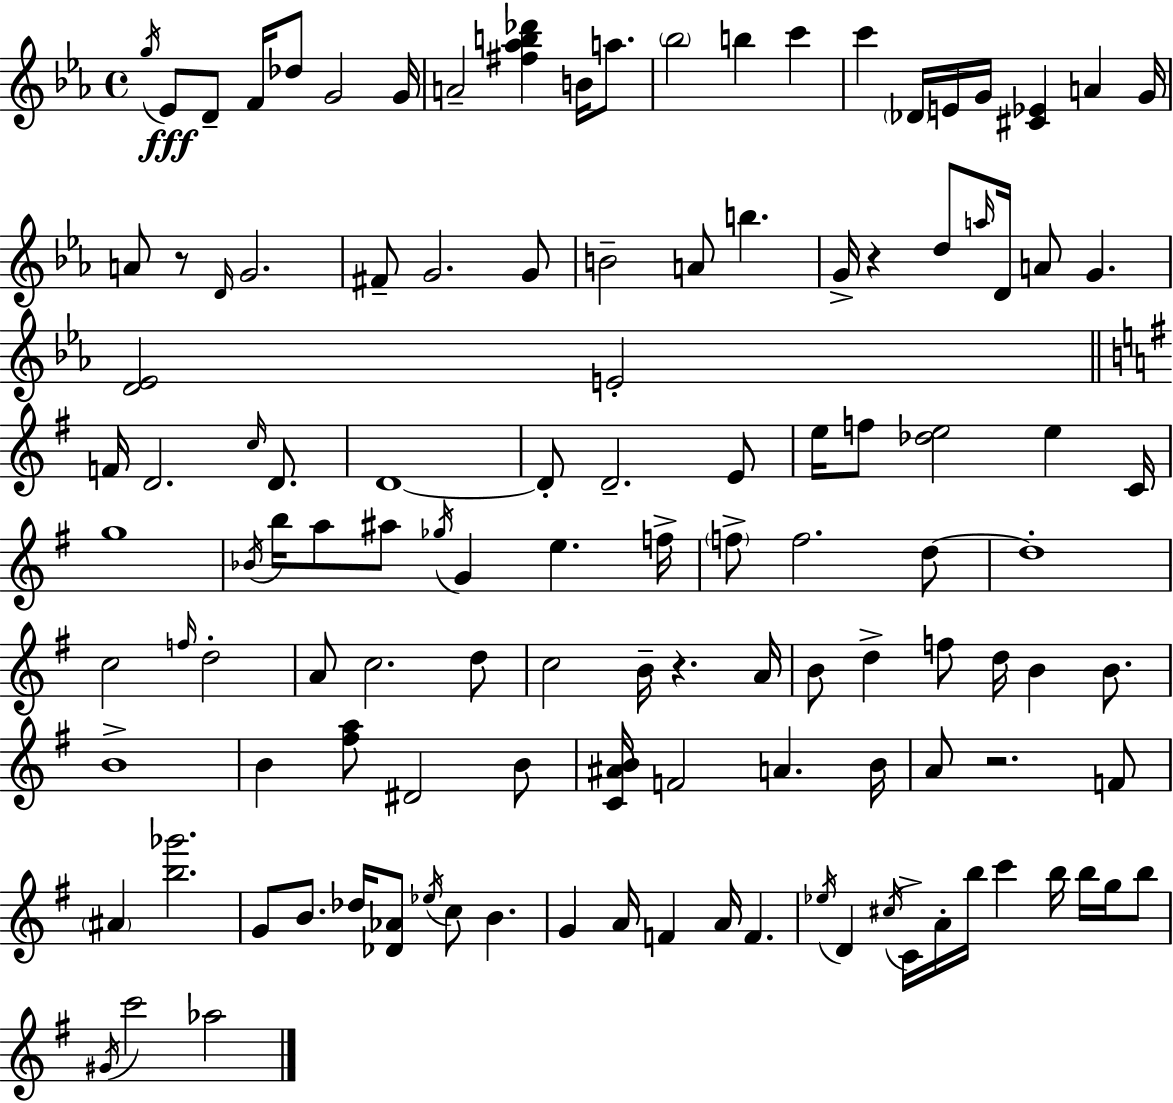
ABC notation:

X:1
T:
M:C
L:1/8
K:Eb
{/g/2} !fff!E !tenuto!D F/2 _d G4 G/2 | !tenuto!=A4 [^f_a=b_d']2 =B/2 =a3/2 | b4 =b2 c'2 | c'2 _D/2 =E/2 G/2 [^C_E]2 =A2 G/2 |
=A z {D/2} G6 | !tenuto!^F G6 G | !tenuto!=B4 =A =b3 | !accent!G/2 z2 d {=a/2} D/2 =A G3 |
[DE]4 .=E4 ||
K:G
=F/2 D6 {c/2} D3/2 | D8- | .D !tenuto!D6 E | e/2 =f [_de]4 e2 C/2 |
g8 | {/_B/2} =b/2 a ^a {/_g/2} =G2 e3 !accent!=f/2 | !accent!=f =f6 d- | .d8 |
c4 {=f/2} .d4 | A c6 d | c4 !tenuto!B/2 z3 A/2 | B !accent!d2 =f d/2 B2 B3/2 |
!accent!B8 | B2 [fa] ^D4 B | [C^AB]/2 =F4 =A3 B/2 | A z6 =F |
^A2 [b_g']6 | G B3/2 _d/2 [_D_A] {/_e/2} c B3 | G2 A/2 =F2 A/2 =F3 | {/_e/2} D2 {/^c/2} !accent!=C/2 .A/2 b/2 =c'2 b/2 b/2 g/2 b |
{/^G/2} c'4 _a4 |]